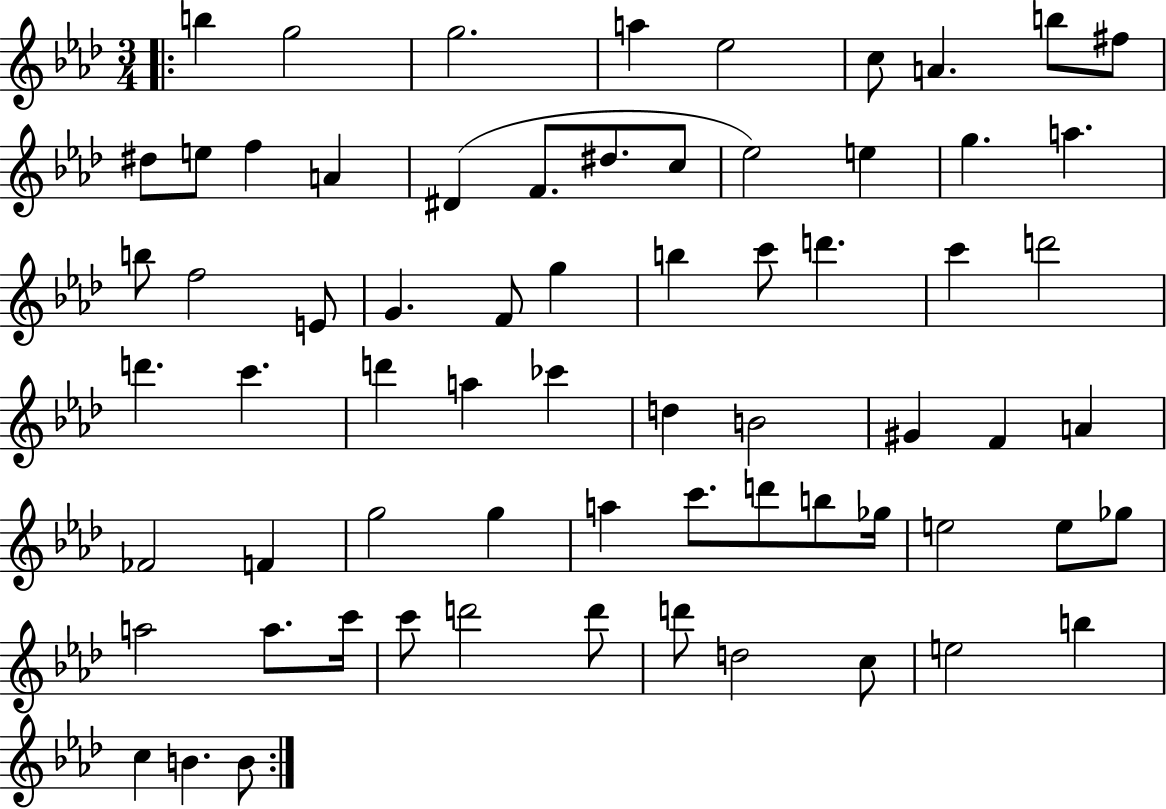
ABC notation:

X:1
T:
M:3/4
L:1/8
K:Ab
|: =b2 g4 | g6 | =a2 e4 | c =A3 =b ^f |
^d =e f2 =A2 | (^D2 F3/2 ^d3/2 c | e4) =e2 | g3 =a3 |
=b f4 =E | G3 F g2 | =b2 c' =d'3 | c'2 =d'4 |
=d'3 c'3 | =d'2 =a2 _c'2 | =d2 =B4 | ^G2 F2 =A2 |
_F4 =F2 | g4 g2 | =a2 c'3/2 =d' =b _g/2 | =e4 =e _g |
=a4 =a3/2 c'/2 | c' =d'4 =d' | =d' =d4 c | =e4 =b2 |
c2 =B3 =B :|